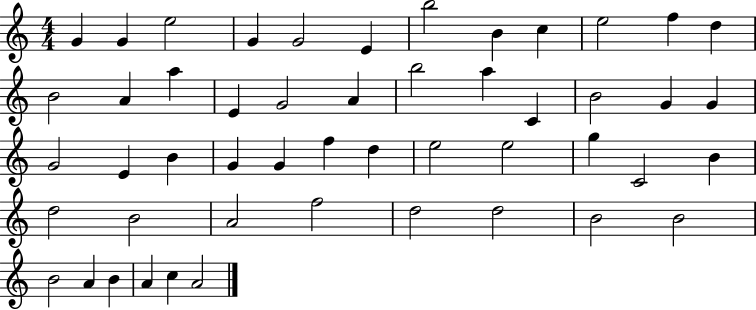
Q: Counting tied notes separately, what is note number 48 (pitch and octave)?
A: A4